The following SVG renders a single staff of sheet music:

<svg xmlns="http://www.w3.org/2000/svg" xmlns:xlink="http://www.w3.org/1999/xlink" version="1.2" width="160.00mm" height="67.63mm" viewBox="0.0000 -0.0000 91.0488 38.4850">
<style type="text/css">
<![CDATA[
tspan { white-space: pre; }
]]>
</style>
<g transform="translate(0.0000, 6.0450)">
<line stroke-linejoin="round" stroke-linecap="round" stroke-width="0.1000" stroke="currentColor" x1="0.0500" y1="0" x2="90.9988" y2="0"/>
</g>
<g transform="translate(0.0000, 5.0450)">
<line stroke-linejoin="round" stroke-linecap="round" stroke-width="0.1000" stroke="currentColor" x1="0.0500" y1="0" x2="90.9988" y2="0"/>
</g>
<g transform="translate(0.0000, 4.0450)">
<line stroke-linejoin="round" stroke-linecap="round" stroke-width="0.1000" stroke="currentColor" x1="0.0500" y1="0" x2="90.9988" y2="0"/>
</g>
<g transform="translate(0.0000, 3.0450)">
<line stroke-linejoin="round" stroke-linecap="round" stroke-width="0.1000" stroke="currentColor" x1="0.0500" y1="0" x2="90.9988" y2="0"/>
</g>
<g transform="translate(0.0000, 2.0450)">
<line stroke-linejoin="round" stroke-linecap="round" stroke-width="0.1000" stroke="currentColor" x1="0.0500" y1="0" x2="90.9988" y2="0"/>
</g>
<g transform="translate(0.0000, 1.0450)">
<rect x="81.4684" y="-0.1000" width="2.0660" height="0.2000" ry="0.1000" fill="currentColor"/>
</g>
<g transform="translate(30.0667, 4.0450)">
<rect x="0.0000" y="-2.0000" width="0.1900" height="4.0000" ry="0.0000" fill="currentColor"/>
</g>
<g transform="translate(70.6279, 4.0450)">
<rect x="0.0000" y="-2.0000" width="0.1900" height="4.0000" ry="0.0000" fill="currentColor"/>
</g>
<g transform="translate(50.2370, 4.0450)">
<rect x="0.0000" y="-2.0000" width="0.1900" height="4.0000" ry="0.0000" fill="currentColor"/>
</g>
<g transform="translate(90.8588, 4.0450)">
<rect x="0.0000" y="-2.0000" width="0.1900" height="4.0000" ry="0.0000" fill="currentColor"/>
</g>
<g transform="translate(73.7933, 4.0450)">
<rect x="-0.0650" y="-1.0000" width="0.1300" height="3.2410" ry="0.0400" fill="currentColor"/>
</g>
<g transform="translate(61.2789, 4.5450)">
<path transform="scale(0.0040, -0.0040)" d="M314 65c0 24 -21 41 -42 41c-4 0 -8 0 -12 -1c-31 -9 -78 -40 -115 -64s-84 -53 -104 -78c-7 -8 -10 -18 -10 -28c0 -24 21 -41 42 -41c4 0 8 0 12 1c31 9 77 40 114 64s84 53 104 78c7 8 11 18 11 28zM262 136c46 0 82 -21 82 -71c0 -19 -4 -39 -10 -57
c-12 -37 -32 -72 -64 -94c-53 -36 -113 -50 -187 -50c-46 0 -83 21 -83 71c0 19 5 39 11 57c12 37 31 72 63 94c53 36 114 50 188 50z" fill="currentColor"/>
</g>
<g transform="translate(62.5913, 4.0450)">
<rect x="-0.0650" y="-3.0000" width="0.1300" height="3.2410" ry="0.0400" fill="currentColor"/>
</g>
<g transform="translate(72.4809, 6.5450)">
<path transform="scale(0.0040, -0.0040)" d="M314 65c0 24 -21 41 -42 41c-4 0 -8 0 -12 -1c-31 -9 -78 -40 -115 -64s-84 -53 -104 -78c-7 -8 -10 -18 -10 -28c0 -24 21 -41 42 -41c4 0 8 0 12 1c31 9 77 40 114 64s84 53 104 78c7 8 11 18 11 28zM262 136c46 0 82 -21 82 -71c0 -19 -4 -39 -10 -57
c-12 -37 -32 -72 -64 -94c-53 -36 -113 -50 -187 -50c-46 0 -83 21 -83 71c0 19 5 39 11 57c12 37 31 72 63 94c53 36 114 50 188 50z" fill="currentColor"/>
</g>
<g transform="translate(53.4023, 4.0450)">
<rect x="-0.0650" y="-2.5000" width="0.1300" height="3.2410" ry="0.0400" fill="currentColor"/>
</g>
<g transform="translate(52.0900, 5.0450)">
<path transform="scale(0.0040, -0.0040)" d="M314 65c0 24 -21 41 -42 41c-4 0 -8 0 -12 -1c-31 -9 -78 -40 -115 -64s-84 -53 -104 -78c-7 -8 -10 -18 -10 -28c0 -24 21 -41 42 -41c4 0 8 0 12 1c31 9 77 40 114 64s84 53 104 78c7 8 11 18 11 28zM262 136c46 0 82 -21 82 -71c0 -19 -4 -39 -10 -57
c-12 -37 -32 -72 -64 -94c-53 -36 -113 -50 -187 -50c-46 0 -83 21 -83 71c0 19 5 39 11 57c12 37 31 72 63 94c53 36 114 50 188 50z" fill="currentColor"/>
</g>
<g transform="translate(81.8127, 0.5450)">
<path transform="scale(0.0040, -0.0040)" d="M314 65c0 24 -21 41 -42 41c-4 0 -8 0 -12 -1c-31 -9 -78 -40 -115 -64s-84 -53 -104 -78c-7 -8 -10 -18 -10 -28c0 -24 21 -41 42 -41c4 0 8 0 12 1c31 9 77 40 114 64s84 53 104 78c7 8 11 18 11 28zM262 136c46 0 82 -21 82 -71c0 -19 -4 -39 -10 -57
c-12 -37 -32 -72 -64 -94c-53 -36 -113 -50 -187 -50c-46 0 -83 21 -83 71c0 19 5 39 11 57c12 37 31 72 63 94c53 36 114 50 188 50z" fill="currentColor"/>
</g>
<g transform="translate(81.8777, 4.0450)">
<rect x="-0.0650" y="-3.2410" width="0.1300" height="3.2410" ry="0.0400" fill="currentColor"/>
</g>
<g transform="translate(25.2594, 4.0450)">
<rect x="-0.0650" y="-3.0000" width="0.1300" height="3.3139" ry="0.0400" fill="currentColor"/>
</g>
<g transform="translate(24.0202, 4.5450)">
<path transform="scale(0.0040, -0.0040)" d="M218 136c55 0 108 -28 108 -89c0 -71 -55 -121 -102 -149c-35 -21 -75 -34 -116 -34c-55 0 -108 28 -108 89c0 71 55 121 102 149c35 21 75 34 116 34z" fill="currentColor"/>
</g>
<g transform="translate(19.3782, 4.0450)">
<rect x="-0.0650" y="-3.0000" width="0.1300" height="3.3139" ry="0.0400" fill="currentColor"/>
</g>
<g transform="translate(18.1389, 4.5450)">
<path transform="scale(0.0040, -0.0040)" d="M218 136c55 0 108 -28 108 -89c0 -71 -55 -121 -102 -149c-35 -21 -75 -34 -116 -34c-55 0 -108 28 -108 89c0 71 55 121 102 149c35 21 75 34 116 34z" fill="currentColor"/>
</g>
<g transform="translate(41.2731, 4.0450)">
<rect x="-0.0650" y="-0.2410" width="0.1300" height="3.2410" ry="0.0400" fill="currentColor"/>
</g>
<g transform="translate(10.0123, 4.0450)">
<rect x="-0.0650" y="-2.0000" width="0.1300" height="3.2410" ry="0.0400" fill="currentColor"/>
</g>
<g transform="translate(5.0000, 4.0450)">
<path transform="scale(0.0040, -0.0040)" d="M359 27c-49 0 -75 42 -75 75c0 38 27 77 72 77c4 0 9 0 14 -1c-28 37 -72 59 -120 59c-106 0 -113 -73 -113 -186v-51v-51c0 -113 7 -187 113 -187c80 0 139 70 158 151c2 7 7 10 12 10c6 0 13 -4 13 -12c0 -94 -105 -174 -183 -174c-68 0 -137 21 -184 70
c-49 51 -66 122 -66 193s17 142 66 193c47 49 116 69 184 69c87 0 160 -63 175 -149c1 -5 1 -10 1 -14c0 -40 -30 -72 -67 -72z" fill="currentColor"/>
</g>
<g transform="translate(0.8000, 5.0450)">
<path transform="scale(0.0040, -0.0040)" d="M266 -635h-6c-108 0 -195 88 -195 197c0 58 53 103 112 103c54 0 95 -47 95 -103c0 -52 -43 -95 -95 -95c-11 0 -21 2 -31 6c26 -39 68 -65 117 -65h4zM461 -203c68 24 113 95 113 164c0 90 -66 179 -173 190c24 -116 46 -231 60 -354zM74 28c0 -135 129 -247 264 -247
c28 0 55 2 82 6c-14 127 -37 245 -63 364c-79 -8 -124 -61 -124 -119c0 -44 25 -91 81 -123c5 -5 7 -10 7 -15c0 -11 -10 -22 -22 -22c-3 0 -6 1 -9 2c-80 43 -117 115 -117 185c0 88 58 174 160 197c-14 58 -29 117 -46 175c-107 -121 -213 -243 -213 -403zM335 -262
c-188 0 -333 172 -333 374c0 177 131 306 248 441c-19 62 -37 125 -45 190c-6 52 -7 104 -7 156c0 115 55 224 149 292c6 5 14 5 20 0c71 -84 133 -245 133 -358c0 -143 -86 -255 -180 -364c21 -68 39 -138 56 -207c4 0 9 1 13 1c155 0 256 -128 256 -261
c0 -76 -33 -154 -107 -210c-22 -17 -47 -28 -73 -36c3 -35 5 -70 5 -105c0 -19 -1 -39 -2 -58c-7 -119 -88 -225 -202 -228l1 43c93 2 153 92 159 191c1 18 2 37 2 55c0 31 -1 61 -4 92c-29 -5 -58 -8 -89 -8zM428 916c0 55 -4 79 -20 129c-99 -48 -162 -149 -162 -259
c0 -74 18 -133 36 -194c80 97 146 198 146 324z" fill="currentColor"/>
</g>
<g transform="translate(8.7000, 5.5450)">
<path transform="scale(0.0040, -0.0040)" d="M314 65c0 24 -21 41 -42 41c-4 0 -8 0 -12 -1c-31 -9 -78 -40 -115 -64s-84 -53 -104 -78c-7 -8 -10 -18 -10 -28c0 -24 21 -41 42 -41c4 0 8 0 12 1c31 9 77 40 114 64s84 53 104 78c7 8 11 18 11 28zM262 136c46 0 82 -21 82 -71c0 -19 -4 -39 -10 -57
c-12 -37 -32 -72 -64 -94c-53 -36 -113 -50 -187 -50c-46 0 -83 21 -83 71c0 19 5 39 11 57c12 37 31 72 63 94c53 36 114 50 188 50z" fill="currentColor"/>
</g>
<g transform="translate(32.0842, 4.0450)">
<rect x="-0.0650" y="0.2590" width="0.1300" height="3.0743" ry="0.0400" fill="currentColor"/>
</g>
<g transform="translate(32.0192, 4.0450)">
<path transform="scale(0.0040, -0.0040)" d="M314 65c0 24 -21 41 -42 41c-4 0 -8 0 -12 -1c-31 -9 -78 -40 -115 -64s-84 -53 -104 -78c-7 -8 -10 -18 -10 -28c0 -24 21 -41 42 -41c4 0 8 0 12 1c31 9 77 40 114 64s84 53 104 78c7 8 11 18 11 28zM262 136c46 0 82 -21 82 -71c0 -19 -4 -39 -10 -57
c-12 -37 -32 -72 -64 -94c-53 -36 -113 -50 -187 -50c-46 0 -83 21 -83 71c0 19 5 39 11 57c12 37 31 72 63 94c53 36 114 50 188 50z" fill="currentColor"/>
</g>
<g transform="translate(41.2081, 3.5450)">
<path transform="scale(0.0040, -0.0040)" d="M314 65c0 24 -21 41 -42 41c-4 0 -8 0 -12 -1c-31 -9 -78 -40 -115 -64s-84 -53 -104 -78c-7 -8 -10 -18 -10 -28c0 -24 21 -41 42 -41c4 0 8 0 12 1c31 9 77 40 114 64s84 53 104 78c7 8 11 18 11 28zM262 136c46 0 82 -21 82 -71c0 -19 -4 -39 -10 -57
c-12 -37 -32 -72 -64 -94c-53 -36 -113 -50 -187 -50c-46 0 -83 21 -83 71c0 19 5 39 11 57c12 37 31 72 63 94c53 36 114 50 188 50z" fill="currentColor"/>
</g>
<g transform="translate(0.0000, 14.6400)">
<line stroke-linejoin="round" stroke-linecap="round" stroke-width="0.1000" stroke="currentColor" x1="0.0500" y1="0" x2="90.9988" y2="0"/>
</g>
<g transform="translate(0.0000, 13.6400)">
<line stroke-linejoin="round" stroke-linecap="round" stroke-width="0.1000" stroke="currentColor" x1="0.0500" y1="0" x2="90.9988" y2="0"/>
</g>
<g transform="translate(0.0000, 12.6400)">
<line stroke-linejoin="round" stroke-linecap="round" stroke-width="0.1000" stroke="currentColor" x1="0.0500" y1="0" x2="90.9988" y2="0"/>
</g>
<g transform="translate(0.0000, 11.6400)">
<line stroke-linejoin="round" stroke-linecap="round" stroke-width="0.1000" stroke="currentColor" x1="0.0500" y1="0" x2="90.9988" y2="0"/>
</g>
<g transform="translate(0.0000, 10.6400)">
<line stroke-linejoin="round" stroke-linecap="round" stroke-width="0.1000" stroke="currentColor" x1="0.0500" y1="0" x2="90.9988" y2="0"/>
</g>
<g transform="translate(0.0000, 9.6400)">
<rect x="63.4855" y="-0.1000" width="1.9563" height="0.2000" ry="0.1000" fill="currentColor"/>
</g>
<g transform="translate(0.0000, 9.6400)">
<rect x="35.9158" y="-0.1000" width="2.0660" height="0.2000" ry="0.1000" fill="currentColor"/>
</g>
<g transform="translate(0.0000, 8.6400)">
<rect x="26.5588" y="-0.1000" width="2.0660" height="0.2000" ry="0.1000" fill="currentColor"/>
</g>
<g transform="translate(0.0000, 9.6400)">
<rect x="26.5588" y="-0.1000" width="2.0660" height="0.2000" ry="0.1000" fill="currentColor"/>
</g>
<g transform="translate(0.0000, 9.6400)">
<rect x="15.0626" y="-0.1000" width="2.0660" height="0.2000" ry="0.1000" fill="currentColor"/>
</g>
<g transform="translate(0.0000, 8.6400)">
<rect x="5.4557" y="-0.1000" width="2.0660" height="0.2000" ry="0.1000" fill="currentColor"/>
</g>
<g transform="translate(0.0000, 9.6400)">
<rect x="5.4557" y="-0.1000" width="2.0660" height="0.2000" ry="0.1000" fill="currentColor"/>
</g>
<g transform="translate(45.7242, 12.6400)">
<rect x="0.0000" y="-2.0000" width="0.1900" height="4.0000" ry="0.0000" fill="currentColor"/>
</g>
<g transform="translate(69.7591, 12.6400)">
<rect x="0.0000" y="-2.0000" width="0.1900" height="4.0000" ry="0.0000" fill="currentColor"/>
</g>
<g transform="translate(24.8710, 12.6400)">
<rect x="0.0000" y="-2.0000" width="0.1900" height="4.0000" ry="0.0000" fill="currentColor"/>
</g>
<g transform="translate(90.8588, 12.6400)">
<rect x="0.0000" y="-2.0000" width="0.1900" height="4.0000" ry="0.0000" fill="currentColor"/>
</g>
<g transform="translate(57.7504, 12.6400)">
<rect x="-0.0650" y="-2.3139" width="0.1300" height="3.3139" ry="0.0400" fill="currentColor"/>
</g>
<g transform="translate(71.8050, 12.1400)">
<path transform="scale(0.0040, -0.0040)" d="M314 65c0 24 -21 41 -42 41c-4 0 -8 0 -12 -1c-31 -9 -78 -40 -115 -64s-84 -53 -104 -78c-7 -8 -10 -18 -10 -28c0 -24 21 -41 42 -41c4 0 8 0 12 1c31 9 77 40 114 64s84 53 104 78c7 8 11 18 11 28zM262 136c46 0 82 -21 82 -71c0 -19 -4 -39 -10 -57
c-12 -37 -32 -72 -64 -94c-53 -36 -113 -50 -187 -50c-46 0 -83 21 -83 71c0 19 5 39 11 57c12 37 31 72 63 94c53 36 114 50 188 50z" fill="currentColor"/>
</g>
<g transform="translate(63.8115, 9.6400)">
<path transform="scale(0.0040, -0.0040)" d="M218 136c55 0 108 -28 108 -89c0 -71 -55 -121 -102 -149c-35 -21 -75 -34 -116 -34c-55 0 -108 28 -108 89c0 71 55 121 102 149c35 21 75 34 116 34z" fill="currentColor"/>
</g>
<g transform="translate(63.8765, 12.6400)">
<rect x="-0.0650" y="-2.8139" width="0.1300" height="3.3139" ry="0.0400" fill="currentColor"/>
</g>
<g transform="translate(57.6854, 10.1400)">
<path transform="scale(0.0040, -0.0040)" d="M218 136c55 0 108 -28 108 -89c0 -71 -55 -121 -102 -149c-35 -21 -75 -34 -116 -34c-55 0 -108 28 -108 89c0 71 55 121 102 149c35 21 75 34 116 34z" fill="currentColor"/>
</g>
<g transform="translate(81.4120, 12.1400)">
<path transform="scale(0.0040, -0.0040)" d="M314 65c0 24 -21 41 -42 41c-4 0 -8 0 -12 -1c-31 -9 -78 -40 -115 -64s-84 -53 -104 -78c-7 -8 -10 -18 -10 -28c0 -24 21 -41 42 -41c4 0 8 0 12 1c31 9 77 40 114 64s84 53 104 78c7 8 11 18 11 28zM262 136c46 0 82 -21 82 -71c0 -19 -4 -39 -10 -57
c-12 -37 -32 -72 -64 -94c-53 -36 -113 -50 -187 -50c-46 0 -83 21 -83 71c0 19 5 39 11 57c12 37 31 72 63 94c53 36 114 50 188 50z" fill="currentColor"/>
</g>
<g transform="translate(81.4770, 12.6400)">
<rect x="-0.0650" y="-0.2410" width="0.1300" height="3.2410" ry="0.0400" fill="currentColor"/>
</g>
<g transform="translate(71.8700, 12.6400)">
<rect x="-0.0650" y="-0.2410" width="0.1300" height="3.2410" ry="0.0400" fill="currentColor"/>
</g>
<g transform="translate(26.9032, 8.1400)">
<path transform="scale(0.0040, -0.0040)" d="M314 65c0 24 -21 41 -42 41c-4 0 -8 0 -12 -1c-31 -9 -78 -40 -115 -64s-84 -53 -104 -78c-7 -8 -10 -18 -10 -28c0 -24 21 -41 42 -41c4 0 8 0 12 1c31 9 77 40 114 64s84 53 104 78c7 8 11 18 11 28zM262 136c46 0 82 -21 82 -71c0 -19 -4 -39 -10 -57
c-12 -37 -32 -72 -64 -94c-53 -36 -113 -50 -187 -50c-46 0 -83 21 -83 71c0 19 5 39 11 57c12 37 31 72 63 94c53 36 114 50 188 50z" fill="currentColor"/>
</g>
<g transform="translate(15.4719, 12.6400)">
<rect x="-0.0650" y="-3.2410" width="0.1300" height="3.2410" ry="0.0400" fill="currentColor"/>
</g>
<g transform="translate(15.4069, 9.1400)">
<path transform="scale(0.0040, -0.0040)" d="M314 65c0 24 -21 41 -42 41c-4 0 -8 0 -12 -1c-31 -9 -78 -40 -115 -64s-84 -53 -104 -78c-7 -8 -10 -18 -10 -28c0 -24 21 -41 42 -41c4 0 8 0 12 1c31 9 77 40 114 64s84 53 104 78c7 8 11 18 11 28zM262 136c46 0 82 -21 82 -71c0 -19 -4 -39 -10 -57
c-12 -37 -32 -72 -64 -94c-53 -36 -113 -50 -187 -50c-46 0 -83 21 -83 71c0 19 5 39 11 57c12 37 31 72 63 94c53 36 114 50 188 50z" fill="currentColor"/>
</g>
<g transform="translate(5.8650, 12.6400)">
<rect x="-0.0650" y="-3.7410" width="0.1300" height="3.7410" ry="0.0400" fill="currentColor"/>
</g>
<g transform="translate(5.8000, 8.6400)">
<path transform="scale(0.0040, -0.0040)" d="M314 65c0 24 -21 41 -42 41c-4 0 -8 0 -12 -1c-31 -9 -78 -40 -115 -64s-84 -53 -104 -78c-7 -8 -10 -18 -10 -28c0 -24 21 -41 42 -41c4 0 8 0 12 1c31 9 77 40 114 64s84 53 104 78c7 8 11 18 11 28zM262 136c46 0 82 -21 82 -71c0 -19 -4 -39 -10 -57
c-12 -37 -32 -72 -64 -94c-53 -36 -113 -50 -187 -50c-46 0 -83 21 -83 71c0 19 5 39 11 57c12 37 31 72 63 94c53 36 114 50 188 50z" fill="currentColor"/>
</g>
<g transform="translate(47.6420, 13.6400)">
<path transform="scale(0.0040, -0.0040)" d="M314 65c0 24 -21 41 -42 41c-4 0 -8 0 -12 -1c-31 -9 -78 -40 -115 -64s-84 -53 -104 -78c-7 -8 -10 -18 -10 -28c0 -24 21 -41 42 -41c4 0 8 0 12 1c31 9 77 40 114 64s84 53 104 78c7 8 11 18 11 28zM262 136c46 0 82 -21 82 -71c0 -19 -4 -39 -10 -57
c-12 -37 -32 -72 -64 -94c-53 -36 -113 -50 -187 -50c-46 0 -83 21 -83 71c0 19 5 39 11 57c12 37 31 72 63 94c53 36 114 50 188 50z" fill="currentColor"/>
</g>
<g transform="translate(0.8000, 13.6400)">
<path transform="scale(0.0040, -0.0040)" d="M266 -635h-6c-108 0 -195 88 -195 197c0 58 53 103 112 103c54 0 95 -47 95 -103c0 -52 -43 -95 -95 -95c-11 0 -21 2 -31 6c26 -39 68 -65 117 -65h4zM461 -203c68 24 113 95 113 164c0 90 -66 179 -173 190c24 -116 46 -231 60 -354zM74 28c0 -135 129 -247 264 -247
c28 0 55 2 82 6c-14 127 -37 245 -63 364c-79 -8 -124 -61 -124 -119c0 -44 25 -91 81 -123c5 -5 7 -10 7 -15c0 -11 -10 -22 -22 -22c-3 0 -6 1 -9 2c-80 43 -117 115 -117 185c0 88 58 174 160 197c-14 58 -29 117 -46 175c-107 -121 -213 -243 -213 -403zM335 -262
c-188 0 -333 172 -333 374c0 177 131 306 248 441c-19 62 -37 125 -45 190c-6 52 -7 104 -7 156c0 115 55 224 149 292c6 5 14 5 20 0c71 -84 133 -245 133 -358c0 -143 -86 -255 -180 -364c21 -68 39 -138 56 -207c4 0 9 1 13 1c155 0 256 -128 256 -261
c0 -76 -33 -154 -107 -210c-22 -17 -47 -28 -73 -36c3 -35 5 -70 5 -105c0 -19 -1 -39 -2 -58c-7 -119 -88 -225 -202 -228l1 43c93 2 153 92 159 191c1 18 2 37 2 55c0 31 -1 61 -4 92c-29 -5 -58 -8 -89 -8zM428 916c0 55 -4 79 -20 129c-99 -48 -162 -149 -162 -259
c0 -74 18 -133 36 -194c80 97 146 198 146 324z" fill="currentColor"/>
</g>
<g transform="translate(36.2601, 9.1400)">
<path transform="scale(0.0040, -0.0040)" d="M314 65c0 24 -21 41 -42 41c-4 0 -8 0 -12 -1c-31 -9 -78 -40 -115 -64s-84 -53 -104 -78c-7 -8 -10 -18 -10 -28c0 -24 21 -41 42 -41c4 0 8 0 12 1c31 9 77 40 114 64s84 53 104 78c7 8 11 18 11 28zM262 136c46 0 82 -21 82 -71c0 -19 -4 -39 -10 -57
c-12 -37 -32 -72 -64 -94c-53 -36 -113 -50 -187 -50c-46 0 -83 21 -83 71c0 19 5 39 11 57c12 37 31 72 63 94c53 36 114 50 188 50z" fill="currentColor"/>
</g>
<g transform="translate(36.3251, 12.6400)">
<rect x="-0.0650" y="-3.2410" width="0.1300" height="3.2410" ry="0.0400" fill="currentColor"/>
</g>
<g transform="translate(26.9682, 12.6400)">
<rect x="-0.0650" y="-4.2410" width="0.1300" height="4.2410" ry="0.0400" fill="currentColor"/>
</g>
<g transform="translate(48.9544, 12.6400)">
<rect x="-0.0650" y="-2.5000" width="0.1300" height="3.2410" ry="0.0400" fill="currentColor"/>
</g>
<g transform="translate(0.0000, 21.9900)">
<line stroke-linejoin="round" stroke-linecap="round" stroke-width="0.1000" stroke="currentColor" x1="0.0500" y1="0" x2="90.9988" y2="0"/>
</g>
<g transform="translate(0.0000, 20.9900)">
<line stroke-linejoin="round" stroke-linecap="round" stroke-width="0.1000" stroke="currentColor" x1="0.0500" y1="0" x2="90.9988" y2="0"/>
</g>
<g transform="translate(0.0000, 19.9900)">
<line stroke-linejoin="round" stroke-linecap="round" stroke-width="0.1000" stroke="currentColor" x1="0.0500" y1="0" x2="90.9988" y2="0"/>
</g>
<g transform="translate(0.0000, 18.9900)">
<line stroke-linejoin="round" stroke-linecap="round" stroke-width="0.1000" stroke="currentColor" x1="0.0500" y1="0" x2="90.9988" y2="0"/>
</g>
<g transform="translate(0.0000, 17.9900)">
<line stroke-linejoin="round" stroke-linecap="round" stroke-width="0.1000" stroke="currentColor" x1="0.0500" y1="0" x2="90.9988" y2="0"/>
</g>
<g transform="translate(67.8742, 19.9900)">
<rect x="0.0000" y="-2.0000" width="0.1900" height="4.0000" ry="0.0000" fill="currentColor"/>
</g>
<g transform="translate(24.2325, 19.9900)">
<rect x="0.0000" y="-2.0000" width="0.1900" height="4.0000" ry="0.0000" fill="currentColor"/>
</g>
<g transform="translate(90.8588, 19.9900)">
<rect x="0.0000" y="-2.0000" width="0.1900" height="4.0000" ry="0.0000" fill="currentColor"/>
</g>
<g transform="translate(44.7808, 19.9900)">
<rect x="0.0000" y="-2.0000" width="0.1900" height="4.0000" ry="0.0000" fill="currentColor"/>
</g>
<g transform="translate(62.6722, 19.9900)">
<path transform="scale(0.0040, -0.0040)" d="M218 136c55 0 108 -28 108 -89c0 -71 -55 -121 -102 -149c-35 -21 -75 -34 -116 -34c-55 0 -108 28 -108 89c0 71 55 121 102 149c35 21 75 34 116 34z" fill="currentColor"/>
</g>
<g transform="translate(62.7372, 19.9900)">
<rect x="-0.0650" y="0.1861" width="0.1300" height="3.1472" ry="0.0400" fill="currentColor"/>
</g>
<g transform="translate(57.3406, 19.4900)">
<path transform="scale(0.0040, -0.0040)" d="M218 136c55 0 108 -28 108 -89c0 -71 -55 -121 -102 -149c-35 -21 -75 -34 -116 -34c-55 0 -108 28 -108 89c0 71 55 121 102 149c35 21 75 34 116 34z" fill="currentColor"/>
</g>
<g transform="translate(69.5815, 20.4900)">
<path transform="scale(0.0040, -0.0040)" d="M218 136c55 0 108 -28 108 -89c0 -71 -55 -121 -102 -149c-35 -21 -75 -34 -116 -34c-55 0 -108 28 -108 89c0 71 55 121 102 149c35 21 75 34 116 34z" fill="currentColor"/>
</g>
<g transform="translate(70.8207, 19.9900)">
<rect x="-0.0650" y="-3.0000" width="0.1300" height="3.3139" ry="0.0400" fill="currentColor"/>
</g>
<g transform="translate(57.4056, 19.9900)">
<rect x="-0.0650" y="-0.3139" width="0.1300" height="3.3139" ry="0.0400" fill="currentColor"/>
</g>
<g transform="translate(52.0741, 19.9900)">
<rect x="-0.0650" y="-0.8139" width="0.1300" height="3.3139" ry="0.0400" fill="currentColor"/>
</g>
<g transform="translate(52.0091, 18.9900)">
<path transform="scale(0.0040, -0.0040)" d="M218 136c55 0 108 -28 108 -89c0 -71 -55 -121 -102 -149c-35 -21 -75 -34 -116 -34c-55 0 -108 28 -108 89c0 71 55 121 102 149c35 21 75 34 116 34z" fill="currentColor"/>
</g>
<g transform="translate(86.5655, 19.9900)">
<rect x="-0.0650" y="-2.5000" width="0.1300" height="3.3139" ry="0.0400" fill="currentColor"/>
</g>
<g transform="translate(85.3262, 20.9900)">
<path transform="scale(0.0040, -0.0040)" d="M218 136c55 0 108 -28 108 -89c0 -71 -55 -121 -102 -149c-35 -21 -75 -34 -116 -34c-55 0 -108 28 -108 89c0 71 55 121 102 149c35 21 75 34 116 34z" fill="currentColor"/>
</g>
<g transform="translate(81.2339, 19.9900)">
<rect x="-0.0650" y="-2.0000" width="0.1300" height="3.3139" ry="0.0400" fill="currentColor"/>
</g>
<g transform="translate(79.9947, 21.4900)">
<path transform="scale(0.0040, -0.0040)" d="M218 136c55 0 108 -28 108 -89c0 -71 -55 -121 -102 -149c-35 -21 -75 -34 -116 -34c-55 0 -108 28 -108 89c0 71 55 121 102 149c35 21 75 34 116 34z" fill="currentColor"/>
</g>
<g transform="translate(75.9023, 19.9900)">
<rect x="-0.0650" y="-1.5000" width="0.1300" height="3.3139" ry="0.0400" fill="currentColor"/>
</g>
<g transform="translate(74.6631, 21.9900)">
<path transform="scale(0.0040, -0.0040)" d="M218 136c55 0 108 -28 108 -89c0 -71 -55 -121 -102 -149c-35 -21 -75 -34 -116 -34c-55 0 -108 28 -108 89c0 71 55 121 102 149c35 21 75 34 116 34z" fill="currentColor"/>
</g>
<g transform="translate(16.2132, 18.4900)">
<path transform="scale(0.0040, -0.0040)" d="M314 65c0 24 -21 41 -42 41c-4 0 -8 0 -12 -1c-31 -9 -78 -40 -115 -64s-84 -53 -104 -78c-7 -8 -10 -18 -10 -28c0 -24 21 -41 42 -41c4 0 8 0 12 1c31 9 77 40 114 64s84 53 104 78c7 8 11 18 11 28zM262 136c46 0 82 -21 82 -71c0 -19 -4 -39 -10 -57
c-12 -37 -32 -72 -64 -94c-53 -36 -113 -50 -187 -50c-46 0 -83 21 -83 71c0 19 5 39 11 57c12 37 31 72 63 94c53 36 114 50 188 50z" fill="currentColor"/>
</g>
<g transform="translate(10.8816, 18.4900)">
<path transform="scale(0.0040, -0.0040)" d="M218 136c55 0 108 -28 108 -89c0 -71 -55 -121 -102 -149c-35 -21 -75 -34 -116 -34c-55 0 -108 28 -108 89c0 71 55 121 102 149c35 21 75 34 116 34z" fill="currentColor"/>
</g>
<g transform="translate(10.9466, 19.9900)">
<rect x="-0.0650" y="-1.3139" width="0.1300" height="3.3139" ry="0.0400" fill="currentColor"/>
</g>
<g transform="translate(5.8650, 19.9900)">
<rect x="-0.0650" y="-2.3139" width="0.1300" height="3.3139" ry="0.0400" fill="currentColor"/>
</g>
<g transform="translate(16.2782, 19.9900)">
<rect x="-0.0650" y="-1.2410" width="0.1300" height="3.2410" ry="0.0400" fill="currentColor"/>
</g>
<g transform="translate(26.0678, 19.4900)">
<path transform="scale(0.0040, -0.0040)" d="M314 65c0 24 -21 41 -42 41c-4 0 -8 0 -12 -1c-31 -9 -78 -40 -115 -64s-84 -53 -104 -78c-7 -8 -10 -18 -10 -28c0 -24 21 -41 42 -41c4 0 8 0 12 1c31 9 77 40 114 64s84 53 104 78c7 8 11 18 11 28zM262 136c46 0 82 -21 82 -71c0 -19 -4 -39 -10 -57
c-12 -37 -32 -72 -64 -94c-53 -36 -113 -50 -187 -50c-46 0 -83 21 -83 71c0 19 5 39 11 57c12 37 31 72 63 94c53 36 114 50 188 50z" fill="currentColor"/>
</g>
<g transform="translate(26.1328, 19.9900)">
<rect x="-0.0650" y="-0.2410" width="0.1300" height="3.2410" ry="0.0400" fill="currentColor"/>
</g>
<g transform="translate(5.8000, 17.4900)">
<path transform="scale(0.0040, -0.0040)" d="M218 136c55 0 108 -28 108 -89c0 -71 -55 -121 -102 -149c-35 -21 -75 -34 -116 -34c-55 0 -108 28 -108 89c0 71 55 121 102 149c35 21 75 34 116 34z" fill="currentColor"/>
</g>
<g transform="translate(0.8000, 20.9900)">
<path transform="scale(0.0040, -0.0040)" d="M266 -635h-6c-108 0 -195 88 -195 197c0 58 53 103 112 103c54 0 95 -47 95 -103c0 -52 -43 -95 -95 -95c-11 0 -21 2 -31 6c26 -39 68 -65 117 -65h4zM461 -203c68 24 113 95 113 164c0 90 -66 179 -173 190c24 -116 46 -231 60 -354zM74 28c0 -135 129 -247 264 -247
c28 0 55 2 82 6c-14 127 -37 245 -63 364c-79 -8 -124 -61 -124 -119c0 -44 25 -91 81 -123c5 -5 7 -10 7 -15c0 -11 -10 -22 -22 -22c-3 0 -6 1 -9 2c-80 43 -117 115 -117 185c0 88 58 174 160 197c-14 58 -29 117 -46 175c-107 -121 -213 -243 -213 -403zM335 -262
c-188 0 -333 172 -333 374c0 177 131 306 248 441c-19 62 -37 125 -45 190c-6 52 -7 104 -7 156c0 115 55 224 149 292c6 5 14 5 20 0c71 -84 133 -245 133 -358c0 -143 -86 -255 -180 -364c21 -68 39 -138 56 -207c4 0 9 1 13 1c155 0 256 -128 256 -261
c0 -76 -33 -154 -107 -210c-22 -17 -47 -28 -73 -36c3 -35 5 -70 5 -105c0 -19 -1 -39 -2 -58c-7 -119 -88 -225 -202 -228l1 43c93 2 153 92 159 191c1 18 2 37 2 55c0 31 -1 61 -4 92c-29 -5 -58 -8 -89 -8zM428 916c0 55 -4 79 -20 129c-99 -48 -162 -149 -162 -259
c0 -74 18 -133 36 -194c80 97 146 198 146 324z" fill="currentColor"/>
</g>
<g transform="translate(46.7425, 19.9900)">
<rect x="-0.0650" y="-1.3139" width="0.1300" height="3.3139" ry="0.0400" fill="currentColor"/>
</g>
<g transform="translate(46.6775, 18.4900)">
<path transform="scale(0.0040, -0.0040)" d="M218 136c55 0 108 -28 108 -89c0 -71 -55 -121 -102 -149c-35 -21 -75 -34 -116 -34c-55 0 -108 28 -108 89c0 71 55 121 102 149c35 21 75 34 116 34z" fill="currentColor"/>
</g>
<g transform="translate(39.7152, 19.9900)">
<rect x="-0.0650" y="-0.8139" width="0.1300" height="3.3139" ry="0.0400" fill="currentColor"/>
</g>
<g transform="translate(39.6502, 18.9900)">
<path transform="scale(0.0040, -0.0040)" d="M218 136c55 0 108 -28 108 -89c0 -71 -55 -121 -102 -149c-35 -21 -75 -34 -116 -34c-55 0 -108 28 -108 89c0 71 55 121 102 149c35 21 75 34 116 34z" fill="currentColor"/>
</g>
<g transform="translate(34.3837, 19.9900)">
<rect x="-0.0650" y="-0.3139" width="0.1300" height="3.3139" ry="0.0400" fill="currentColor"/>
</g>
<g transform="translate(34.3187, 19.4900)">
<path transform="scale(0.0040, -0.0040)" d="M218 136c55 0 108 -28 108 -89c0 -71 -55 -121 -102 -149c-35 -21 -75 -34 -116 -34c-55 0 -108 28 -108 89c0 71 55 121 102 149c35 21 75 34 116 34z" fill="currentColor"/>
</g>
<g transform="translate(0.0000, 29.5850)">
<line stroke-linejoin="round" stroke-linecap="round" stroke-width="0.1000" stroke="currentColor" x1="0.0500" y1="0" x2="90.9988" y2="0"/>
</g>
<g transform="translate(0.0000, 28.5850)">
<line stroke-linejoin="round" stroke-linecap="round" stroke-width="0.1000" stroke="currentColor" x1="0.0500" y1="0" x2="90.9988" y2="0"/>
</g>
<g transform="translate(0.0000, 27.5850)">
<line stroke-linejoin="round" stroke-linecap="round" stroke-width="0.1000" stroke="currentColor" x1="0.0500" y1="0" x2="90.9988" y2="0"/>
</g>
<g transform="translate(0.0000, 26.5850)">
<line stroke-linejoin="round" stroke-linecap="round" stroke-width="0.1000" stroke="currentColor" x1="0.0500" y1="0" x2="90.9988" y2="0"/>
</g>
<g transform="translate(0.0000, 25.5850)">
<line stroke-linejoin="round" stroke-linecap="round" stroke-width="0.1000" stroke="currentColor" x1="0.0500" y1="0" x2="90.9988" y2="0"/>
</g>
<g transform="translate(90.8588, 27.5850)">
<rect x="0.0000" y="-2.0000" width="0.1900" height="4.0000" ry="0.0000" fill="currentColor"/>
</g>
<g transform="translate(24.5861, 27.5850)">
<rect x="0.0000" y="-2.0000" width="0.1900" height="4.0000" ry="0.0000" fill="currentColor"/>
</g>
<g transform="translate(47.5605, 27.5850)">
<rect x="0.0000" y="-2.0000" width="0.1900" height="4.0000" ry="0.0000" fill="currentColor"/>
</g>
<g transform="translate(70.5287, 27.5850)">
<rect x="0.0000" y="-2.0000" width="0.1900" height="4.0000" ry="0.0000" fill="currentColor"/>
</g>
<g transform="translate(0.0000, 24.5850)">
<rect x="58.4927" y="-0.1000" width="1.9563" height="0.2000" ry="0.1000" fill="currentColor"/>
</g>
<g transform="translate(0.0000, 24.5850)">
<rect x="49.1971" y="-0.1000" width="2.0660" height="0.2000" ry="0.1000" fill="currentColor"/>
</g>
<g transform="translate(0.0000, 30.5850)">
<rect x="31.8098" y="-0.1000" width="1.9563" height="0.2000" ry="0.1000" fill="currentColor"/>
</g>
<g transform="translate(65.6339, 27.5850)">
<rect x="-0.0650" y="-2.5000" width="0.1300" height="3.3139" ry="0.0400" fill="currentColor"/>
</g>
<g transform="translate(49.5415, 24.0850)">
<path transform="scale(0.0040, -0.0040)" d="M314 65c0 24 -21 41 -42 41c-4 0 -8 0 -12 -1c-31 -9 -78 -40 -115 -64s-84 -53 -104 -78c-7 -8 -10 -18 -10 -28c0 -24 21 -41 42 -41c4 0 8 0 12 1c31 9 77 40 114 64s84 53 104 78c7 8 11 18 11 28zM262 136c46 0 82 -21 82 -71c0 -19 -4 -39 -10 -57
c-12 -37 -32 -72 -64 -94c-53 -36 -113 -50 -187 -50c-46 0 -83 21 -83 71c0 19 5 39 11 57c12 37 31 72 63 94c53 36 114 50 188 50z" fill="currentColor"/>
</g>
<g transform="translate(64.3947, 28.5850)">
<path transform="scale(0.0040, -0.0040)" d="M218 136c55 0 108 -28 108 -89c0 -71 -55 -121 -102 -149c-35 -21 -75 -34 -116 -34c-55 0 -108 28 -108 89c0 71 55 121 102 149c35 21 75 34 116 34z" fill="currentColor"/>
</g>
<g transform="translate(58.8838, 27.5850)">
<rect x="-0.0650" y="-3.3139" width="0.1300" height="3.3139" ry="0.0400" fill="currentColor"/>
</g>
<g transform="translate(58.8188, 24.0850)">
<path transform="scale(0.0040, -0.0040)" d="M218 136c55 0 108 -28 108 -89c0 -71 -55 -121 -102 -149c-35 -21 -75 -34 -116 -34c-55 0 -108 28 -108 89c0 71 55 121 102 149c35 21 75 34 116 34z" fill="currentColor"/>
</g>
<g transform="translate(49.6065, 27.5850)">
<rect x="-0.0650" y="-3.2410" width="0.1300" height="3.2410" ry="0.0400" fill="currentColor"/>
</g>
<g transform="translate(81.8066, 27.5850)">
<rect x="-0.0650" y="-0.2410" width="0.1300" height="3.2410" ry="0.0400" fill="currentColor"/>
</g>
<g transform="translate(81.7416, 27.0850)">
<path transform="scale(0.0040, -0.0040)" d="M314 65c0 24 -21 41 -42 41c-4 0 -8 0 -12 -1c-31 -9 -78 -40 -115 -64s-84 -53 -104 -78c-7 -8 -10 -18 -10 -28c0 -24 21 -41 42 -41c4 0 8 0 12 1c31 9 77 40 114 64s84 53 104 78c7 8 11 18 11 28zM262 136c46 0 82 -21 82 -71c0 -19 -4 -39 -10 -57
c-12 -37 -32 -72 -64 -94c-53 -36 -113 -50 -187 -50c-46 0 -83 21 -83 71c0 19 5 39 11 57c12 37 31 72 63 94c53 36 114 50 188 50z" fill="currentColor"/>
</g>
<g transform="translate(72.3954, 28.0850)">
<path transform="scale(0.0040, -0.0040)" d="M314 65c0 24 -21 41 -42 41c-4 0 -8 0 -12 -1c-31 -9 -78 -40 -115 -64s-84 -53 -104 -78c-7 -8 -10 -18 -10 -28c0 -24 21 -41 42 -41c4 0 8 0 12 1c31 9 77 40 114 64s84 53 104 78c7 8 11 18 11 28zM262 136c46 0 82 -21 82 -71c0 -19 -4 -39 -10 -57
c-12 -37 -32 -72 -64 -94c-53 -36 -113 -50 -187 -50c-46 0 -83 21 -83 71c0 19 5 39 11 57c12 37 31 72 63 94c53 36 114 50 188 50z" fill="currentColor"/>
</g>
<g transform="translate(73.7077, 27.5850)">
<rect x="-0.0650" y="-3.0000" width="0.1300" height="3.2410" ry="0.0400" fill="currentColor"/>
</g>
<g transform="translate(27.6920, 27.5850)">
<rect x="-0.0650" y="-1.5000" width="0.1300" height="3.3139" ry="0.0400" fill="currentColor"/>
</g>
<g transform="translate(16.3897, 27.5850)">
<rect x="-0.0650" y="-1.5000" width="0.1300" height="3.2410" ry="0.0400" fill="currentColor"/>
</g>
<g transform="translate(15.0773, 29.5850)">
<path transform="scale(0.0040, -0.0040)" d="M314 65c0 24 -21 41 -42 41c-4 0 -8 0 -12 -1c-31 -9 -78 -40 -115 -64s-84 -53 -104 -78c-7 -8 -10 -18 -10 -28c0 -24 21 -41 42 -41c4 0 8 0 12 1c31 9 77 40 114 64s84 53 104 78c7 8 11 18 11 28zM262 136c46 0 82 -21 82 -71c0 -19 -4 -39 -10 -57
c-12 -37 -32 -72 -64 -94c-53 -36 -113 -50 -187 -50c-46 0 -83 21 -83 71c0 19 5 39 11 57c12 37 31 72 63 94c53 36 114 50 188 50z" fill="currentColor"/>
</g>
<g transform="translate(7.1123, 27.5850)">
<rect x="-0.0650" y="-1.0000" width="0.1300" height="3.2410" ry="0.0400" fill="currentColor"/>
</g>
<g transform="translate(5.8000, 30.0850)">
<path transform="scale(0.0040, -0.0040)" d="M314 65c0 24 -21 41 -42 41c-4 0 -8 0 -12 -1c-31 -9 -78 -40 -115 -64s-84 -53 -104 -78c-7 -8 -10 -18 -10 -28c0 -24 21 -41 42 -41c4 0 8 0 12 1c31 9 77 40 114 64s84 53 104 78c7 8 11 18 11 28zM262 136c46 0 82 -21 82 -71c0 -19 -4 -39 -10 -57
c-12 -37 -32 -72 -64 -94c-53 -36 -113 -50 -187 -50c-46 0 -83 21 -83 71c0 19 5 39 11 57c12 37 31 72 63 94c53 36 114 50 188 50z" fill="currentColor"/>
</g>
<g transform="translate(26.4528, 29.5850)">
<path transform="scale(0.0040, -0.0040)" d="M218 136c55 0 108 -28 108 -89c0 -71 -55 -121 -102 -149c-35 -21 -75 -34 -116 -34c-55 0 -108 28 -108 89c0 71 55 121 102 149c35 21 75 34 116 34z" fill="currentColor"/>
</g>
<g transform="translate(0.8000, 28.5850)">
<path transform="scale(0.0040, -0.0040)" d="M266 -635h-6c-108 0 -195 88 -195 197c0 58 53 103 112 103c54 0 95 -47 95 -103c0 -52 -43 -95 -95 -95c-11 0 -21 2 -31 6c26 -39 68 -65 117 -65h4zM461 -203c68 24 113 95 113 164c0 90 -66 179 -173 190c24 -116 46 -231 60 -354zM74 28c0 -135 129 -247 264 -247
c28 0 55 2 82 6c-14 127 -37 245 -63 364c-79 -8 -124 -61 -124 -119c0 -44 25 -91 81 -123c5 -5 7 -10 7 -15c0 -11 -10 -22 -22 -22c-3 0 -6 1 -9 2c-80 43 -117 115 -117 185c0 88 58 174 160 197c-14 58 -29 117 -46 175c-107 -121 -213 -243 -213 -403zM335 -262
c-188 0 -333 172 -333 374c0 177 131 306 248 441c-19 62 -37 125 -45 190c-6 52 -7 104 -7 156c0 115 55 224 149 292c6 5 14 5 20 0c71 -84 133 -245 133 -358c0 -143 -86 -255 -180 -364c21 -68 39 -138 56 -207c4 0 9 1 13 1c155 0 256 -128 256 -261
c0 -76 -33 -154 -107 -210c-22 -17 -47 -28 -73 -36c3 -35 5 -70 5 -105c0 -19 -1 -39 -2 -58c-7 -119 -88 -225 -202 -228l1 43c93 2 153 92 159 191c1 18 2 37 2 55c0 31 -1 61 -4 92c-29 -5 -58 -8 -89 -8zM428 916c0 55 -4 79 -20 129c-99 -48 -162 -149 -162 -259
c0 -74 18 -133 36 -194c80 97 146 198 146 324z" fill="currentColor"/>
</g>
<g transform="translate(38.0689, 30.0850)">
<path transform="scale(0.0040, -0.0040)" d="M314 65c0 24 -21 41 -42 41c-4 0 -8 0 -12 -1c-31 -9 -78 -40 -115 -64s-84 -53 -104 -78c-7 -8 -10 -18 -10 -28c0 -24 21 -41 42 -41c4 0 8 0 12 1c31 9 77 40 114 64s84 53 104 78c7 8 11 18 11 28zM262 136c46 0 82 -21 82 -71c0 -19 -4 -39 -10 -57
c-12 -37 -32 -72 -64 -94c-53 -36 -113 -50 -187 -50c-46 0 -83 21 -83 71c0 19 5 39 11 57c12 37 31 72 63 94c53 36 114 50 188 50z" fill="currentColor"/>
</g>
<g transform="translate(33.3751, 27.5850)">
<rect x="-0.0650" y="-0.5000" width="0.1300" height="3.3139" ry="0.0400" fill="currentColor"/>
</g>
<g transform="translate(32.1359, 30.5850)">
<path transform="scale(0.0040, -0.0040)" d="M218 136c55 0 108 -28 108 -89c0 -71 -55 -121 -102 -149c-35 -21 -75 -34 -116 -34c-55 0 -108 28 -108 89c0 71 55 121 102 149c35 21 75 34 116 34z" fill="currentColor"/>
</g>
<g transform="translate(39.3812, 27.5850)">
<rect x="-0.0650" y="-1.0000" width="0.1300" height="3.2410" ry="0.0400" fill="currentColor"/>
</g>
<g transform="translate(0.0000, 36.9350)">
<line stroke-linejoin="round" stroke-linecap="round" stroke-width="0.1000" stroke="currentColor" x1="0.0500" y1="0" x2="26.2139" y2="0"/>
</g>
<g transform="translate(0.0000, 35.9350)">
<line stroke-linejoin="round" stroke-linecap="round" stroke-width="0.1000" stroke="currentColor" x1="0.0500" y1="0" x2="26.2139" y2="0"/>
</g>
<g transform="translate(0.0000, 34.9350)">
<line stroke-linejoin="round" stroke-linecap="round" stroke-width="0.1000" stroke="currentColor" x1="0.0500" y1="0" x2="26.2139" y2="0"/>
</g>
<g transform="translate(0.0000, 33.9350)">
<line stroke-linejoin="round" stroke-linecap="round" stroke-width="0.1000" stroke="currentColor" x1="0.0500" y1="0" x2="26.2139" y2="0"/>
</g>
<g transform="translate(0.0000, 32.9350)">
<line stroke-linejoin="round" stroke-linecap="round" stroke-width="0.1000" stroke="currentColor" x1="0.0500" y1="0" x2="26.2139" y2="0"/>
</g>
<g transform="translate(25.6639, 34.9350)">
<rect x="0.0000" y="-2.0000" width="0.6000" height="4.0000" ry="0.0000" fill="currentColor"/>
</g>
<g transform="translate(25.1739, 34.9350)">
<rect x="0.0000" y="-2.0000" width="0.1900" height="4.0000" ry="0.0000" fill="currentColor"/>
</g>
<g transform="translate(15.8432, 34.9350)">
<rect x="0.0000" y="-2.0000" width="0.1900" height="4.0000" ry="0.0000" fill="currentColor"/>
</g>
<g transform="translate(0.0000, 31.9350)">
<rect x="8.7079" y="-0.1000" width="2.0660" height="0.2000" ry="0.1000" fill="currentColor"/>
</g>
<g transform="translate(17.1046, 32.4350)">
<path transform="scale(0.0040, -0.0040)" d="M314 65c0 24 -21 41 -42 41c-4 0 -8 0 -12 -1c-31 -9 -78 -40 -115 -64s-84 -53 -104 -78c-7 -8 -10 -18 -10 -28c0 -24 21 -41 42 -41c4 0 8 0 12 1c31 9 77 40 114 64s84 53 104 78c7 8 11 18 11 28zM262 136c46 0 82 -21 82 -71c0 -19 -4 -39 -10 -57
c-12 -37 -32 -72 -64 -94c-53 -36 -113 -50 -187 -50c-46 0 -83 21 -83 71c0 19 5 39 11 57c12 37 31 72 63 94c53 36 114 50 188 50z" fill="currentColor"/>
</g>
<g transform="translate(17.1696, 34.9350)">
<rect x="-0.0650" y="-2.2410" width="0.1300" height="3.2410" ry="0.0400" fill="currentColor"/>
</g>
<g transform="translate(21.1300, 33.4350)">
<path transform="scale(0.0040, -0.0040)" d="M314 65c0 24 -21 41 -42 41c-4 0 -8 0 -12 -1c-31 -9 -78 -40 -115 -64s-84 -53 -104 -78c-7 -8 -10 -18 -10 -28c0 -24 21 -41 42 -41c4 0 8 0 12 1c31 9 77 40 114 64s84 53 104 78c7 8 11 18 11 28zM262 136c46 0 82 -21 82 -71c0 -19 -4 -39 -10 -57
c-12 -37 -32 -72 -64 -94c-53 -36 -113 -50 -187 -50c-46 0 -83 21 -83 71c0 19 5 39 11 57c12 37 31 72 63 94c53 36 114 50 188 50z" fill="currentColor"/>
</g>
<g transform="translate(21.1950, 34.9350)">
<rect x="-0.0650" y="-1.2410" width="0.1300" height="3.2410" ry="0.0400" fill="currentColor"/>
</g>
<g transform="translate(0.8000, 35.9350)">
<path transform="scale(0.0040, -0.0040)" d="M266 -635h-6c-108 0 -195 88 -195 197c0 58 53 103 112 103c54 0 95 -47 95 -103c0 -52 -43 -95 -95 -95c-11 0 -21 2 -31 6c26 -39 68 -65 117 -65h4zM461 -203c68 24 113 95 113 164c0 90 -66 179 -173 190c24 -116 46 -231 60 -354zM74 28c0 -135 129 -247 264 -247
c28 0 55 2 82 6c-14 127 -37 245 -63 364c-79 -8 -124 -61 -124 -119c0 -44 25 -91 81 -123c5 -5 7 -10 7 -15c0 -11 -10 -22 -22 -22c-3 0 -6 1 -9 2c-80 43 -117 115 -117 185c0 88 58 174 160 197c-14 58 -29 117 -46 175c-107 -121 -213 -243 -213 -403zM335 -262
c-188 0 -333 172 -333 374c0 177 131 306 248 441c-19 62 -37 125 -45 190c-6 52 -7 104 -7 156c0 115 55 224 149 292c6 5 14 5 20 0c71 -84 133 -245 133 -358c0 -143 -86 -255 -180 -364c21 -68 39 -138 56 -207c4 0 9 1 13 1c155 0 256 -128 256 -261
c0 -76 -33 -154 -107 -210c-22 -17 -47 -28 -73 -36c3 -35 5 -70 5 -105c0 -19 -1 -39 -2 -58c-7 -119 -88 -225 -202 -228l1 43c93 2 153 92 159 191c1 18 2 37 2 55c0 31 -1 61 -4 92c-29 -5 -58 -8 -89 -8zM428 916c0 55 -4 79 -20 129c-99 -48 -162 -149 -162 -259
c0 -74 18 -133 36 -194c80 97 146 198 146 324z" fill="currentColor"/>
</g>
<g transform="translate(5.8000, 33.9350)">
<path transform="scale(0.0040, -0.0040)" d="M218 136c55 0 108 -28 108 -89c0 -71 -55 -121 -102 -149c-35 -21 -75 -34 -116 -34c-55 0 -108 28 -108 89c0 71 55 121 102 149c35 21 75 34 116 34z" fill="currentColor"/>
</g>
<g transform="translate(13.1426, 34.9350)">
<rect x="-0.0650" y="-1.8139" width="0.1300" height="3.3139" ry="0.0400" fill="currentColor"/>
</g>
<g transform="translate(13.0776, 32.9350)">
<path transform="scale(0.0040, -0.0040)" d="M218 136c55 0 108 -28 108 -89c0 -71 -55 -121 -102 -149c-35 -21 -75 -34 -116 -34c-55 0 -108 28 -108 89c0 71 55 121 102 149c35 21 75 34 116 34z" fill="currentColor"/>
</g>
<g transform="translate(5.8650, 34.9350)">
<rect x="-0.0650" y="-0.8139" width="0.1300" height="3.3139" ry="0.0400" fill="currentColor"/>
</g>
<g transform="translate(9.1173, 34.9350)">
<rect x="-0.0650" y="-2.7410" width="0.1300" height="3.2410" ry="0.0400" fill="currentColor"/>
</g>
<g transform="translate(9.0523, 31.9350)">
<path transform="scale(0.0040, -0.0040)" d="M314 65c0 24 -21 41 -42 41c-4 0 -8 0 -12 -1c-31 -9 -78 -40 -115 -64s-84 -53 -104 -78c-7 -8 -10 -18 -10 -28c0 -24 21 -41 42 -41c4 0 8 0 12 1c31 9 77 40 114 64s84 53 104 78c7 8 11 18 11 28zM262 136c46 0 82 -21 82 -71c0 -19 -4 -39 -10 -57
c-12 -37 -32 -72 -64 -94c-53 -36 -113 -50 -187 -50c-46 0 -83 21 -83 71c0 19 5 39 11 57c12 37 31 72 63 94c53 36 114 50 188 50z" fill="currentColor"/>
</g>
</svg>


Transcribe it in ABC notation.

X:1
T:
M:C
L:1/8
K:C
F4 A2 A2 | B4 c4 | G4 A4 | D4 b4 |
c'4 b4 | d'4 b4 | G4 g2 a2 | c4 c4 |
g2 e2 e4 | c4 c2 d2 | e2 d2 c2 B2 | A2 E2 F2 G2 |
D4 E4 | E2 C2 D4 | b4 b2 G2 | A4 c4 |
d2 a4 f2 | g4 e4 |]